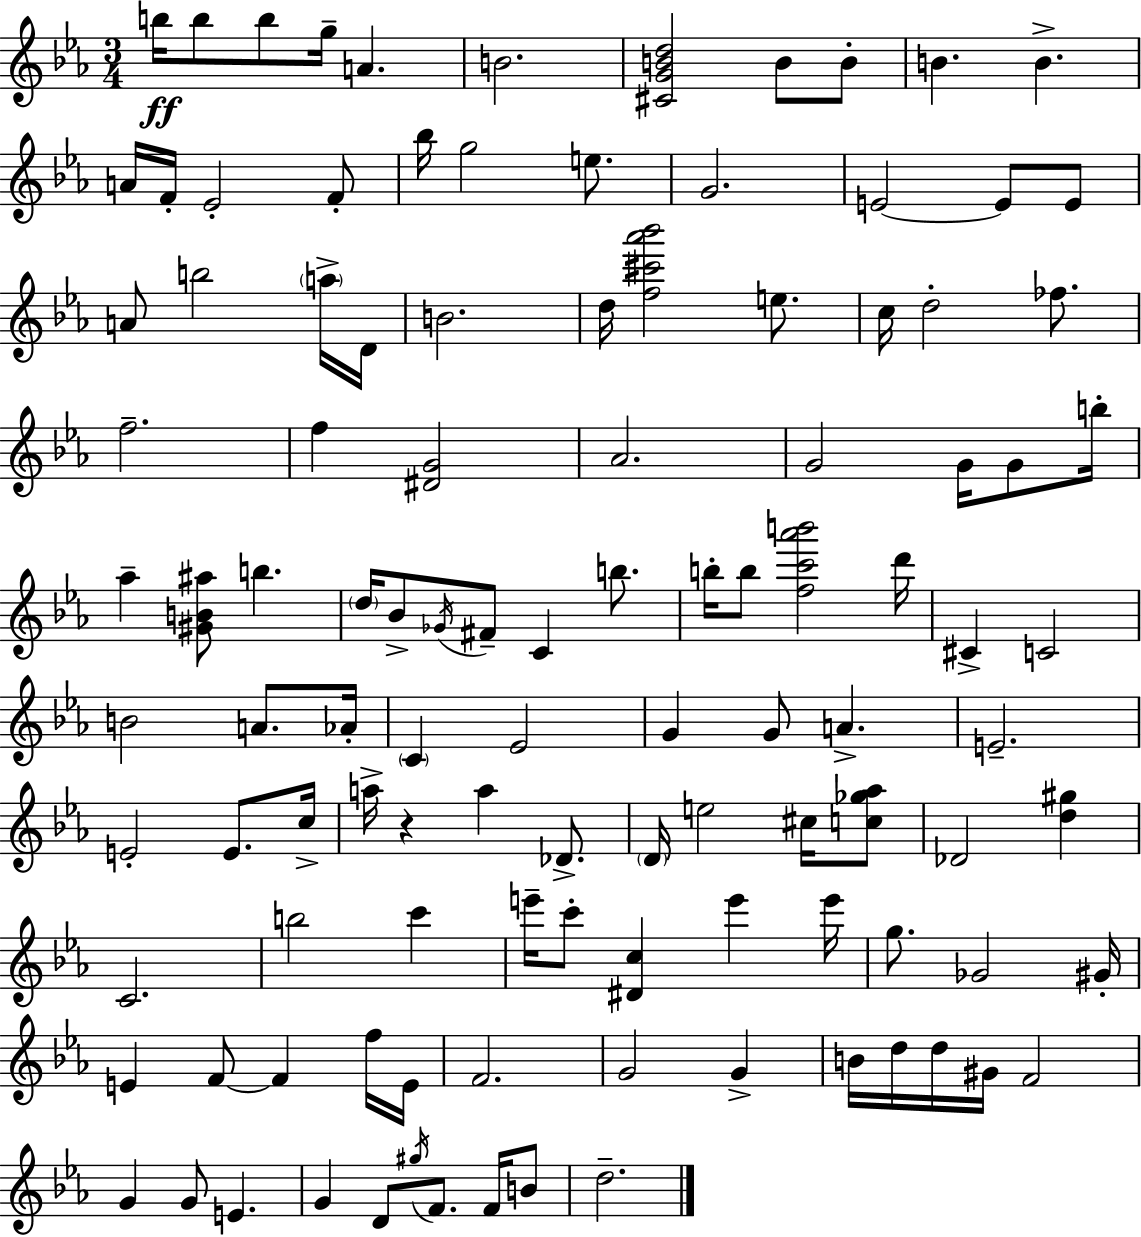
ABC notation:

X:1
T:
M:3/4
L:1/8
K:Cm
!ff!=b/2 =b =b !tenuto!g/2 =A3 | =B6 | [^CG=Bd]4 =B .=B | =B3 !accent!=B3 |
=A/2 .F/2 .E4 .F | b/2 g4 =e3/2 | G6 | =E4- =E =E |
=A =b4 !accent!=a/2 D/2 | =B6 | d/2 [f^c'a'b']4 =e3/2 | c/2 .d4 _f3/2 |
!tenuto!f6 | f2 [^DG]4 | A6 | G4 G/2 G .=b/2 |
!tenuto!a2 [^G=B^a] =b3 | d/2 !accent!B {/_G/2} !tenuto!^F C2 =b3/2 | .=b/2 =b [fc'a'=b']4 d'/2 | !accent!^C2 =C4 |
=B4 =A3/2 ._A/2 | C2 E4 | G2 G !accent!=A3 | !tenuto!=E6 |
.=E4 =E3/2 !accent!c/2 | !accent!=a/2 z2 =a2 !accent!_D3/2 | D/2 =e4 ^c/2 [=c_ga] | _D4 [=d^g]2 |
C6 | =b4 c'2 | !tenuto!=e'/2 .c' [^Dc]2 =e'2 =e'/2 | g3/2 _G4 .^G/2 |
=E2 F- F2 f/2 =E/2 | F6 | G4 !accent!G2 | =B/2 d/2 d/2 ^G/2 F4 |
G2 G =E3 | G2 D {/^g/2} F3/2 F/2 =B | !tenuto!d6 |]